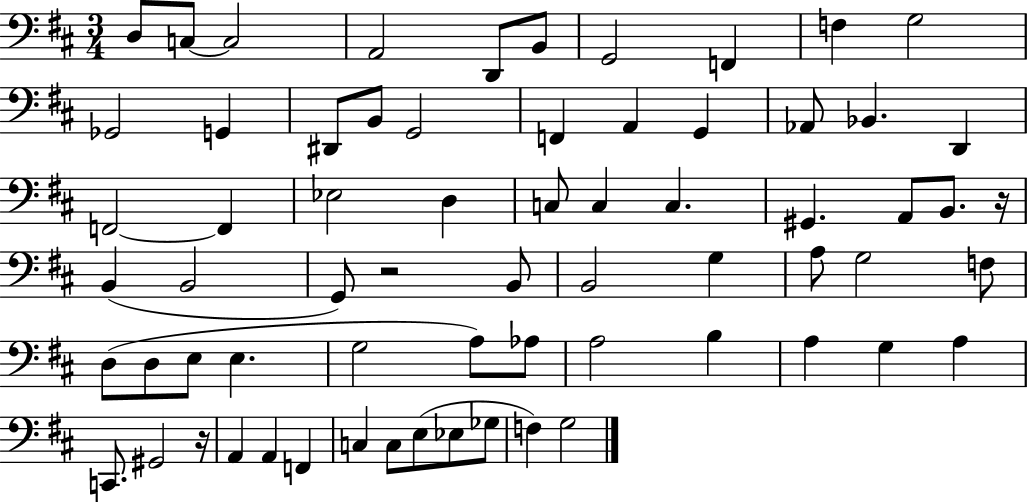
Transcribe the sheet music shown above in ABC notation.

X:1
T:
M:3/4
L:1/8
K:D clef=bass
D, =C,- =C,4 | A,,4 D,, B,, | G,,4 =F,,2 | =F,2 G,4 |
_G,,4 =G,,2 | ^D,, B,, G,,4 | =F,,2 A,,2 G,,2 | _A,, _B,,3 D,,2 |
=F,,4- =F,,2 | _E,4 D,2 | =C, =C,2 =C,3 | ^G,,3 A,, B,,3/2 z/2 |
(B,,2 B,,4 | G,,) z4 B,, | B,,4 G,2 | A, G,4 =F, |
(D, D, E, E,3 | G,4 A,) _A, | A,4 B,2 | A,2 G,2 A,2 |
=C,,3/2 ^G,,4 z/2 | A,,2 A,,2 =F,,2 | =C,2 =C, (E, _E, _G, | =F,2) G,4 |]